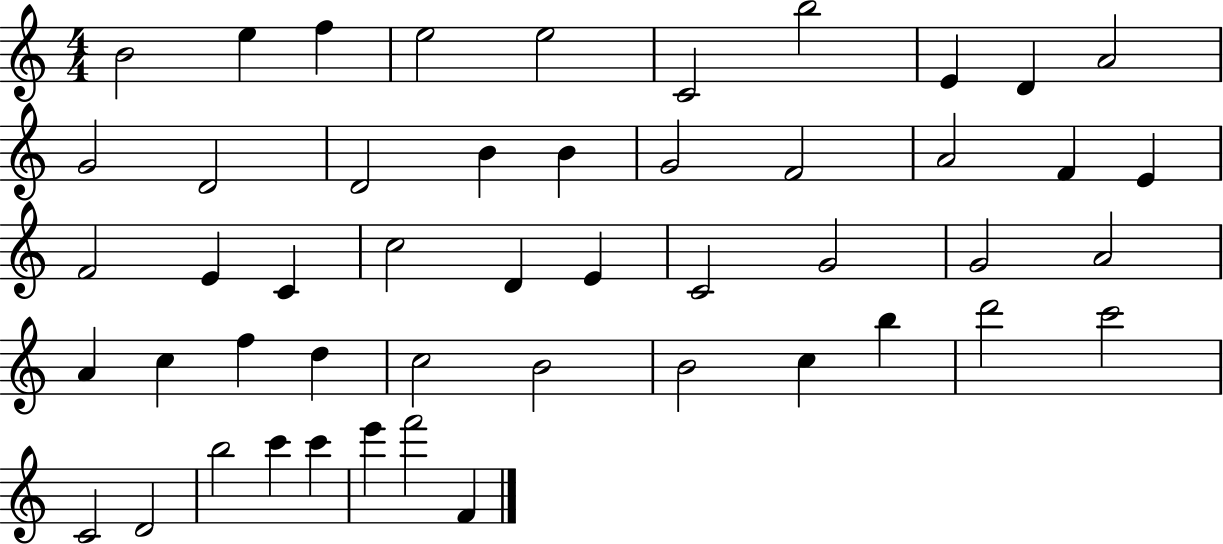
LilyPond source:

{
  \clef treble
  \numericTimeSignature
  \time 4/4
  \key c \major
  b'2 e''4 f''4 | e''2 e''2 | c'2 b''2 | e'4 d'4 a'2 | \break g'2 d'2 | d'2 b'4 b'4 | g'2 f'2 | a'2 f'4 e'4 | \break f'2 e'4 c'4 | c''2 d'4 e'4 | c'2 g'2 | g'2 a'2 | \break a'4 c''4 f''4 d''4 | c''2 b'2 | b'2 c''4 b''4 | d'''2 c'''2 | \break c'2 d'2 | b''2 c'''4 c'''4 | e'''4 f'''2 f'4 | \bar "|."
}